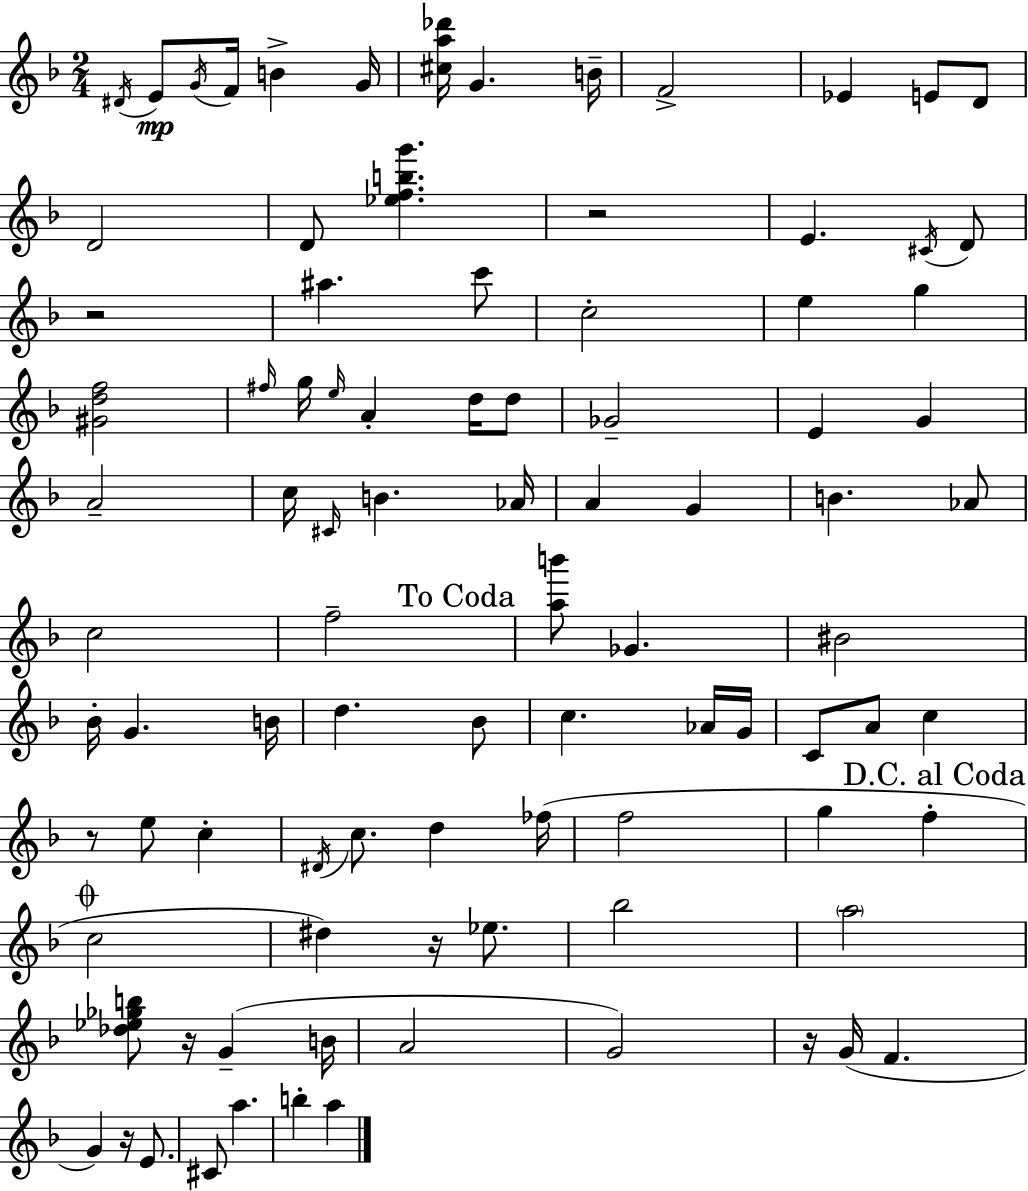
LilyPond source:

{
  \clef treble
  \numericTimeSignature
  \time 2/4
  \key f \major
  \acciaccatura { dis'16 }\mp e'8 \acciaccatura { g'16 } f'16 b'4-> g'16 | <cis'' a'' des'''>16 g'4. b'16-- | f'2-> | ees'4 e'8 d'8 | \break d'2 | d'8 <ees'' f'' b'' g'''>4. | r2 | e'4. \acciaccatura { cis'16 } d'8 | \break r2 | ais''4. c'''8 | c''2-. | e''4 g''4 | \break <gis' d'' f''>2 | \grace { fis''16 } g''16 \grace { e''16 } a'4-. d''16 d''8 | ges'2-- | e'4 g'4 | \break a'2-- | c''16 \grace { cis'16 } b'4. aes'16 | a'4 g'4 | b'4. aes'8 | \break c''2 | f''2-- | \once \override Score.RehearsalMark.break-visibility = #begin-of-line-invisible \once \override Score.RehearsalMark.self-alignment-X = #RIGHT \mark "To Coda" <a'' b'''>8 ges'4. | bis'2 | \break bes'16-. g'4. b'16 | d''4. bes'8 | c''4. aes'16 g'16 | c'8 a'8 c''4 | \break r8 e''8 c''4-. | \acciaccatura { dis'16 } c''8. d''4 fes''16( | f''2 | g''4 f''4-. | \break \once \override Score.RehearsalMark.break-visibility = #begin-of-line-invisible \once \override Score.RehearsalMark.self-alignment-X = #RIGHT \mark "D.C. al Coda" <>^\markup { \musicglyph "scripts.coda" } c''2 | dis''4) r16 ees''8. | bes''2 | \parenthesize a''2 | \break <des'' ees'' ges'' b''>8 r16 g'4--( b'16 | a'2 | g'2) | r16 g'16( f'4. | \break g'4) r16 e'8. | cis'8 a''4. | b''4-. a''4 | \bar "|."
}